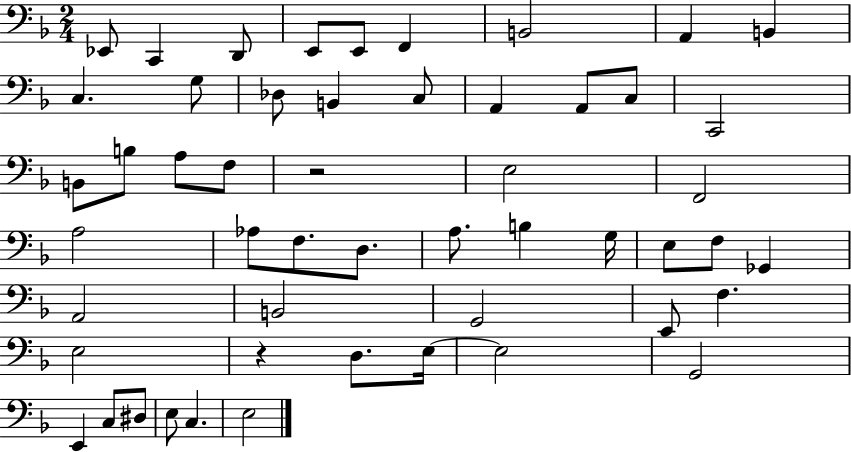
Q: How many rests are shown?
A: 2